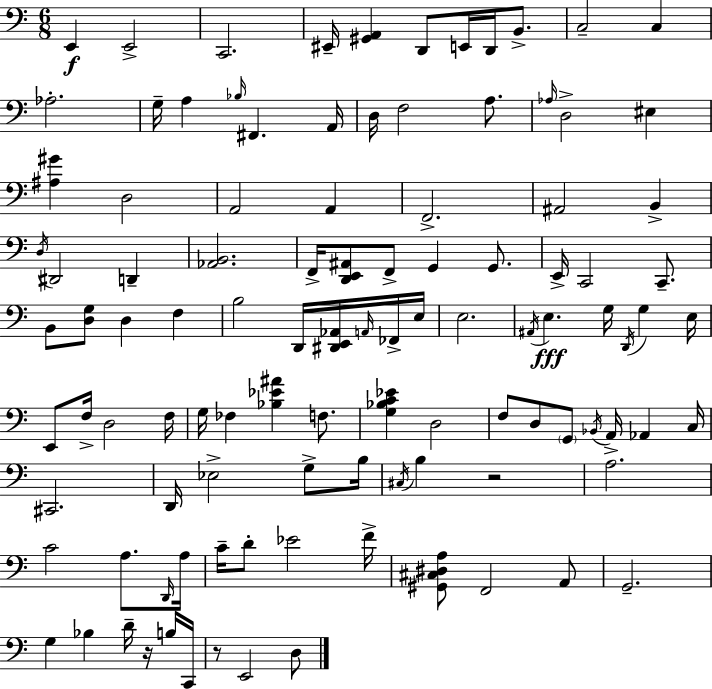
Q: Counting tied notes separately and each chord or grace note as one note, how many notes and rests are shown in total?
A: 106